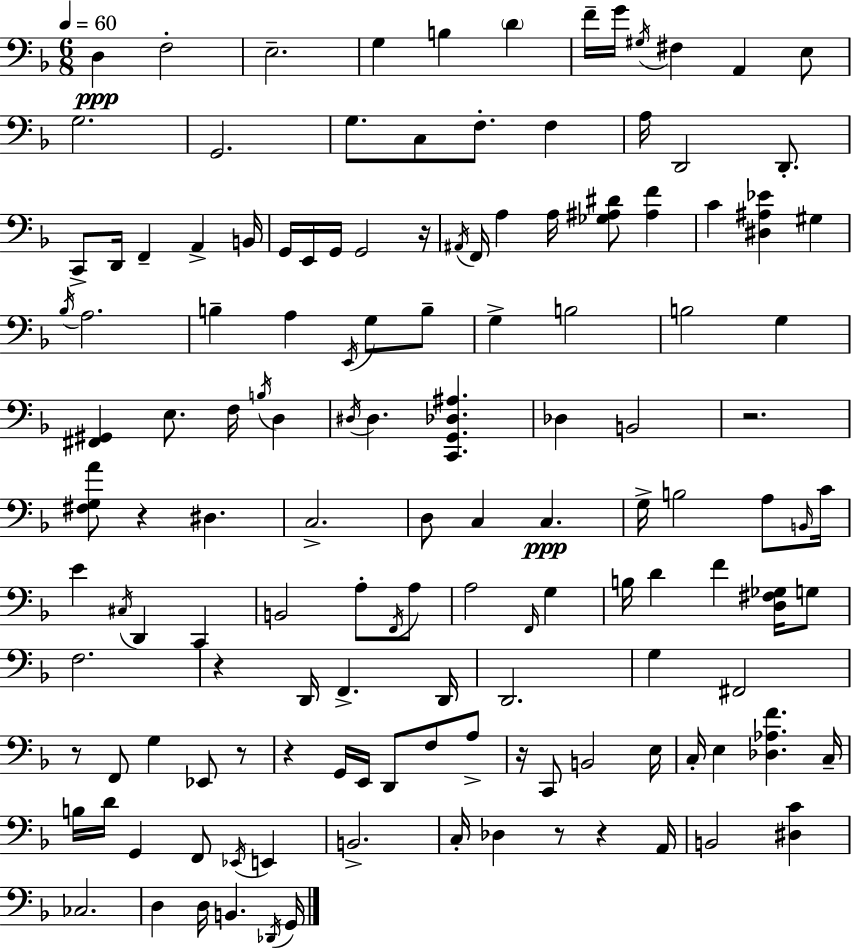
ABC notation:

X:1
T:
M:6/8
L:1/8
Q:1/4=60
K:Dm clef=bass
!ppp!D,2 .F,4 | !tenuto!E,6 | G,2 =B,2 D2 | !tenuto!F/2 G/2 {/^G,/2} ^F,2 A,,2 E, |
G,6 | G,,6 | G,3/2 C, .F,3/2 F,2 | A,/2 D,,4 .D,,3/2 |
!accent!C,, D,,/2 !tenuto!F,,2 !accent!A,,2 =B,,/2 | G,,/2 E,,/2 G,,/2 G,,4 z/2 | {/^A,,/2} F,,/2 =A,2 =A,/2 [_G,^A,^D] [^A,F]2 | C2 [^D,^A,_E]2 ^G,2 |
{/B,/2} A,6 | !tenuto!=B,2 A,2 {/E,,/2} G, !tenuto!=B, | !accent!G,2 =B,4 | =B,4 G,2 |
[^F,,^G,,]2 E,3/2 =F,/2 {/=B,/2} D,2 | {/^D,/2} ^D,3 [C,,G,,_D,^A,]3 | _D,2 =B,,4 | z6 |
[^F,G,A] z2 ^D,3 | !accent!C,6 | D, C,2 !ppp!C,3 | !accent!G,/2 =B,4 A, {=B,,/2} C/2 |
E2 {/^C,/2} D,,2 =C,,2 | =B,,4 .A, {/F,,/2} A, | A,4 {F,,/2} G,2 | =B,/2 D2 F2 [D,^F,_G,]/2 =G, |
F,6 | z2 D,,/2 !accent!F,,3 D,,/2 | D,,6 | G,2 ^F,,4 |
z F,, G,2 _E,, z | z2 G,,/2 E,,/2 D,, F, !accent!A, | z/2 C,, =B,,4 E,/2 | .C,/2 E,2 [_D,_A,F]3 !tenuto!C,/2 |
=B,/2 D/2 G,,2 F,, {/_E,,/2} =E,,2 | !accent!=B,,6 | .C,/2 _D,2 z z2 A,,/2 | =B,,4 [^D,C]2 |
_C,6 | D,2 D,/2 =B,,3 {/_D,,/2} G,,/2 |]